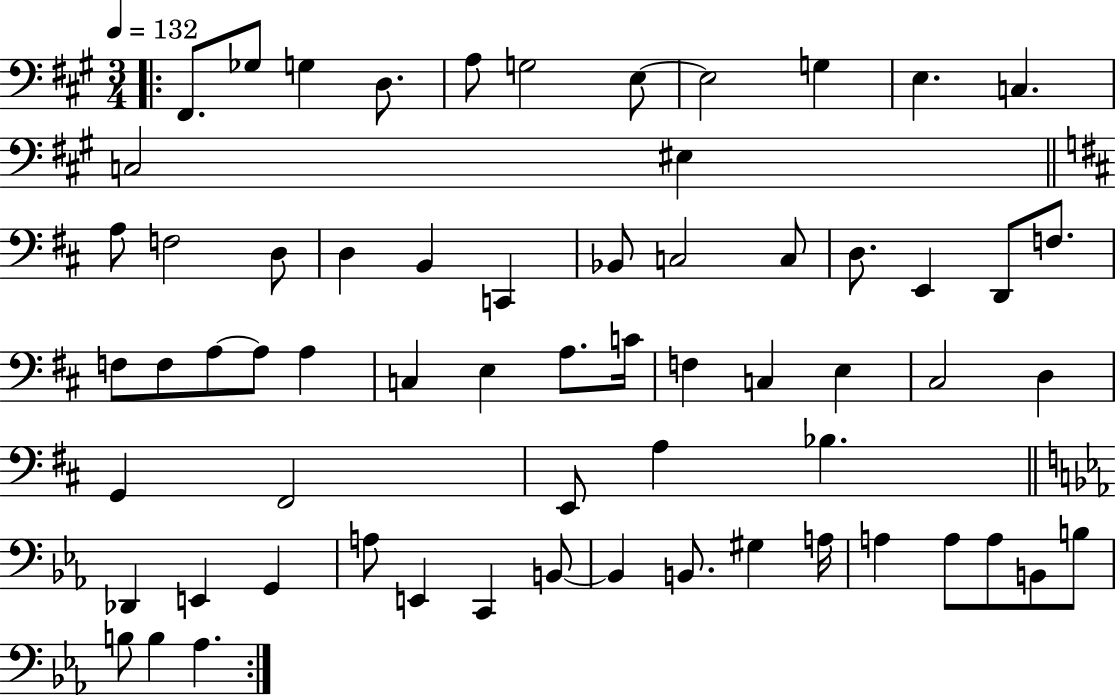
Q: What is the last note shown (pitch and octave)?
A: Ab3